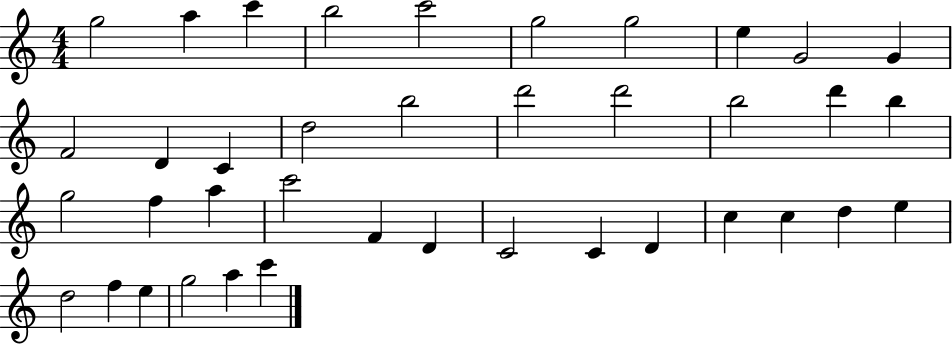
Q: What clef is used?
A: treble